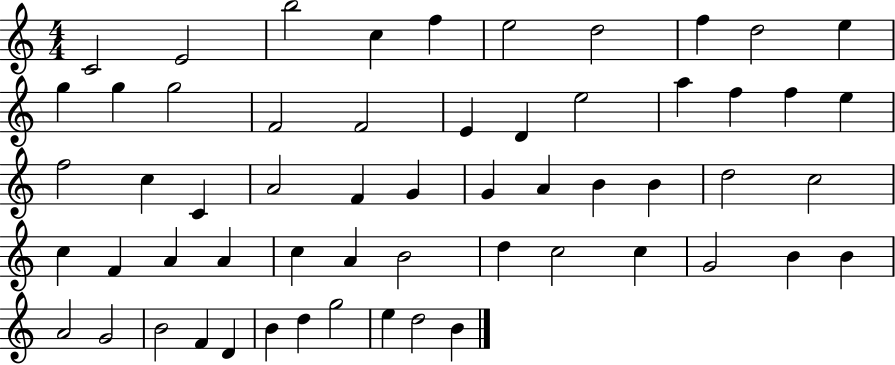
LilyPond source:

{
  \clef treble
  \numericTimeSignature
  \time 4/4
  \key c \major
  c'2 e'2 | b''2 c''4 f''4 | e''2 d''2 | f''4 d''2 e''4 | \break g''4 g''4 g''2 | f'2 f'2 | e'4 d'4 e''2 | a''4 f''4 f''4 e''4 | \break f''2 c''4 c'4 | a'2 f'4 g'4 | g'4 a'4 b'4 b'4 | d''2 c''2 | \break c''4 f'4 a'4 a'4 | c''4 a'4 b'2 | d''4 c''2 c''4 | g'2 b'4 b'4 | \break a'2 g'2 | b'2 f'4 d'4 | b'4 d''4 g''2 | e''4 d''2 b'4 | \break \bar "|."
}